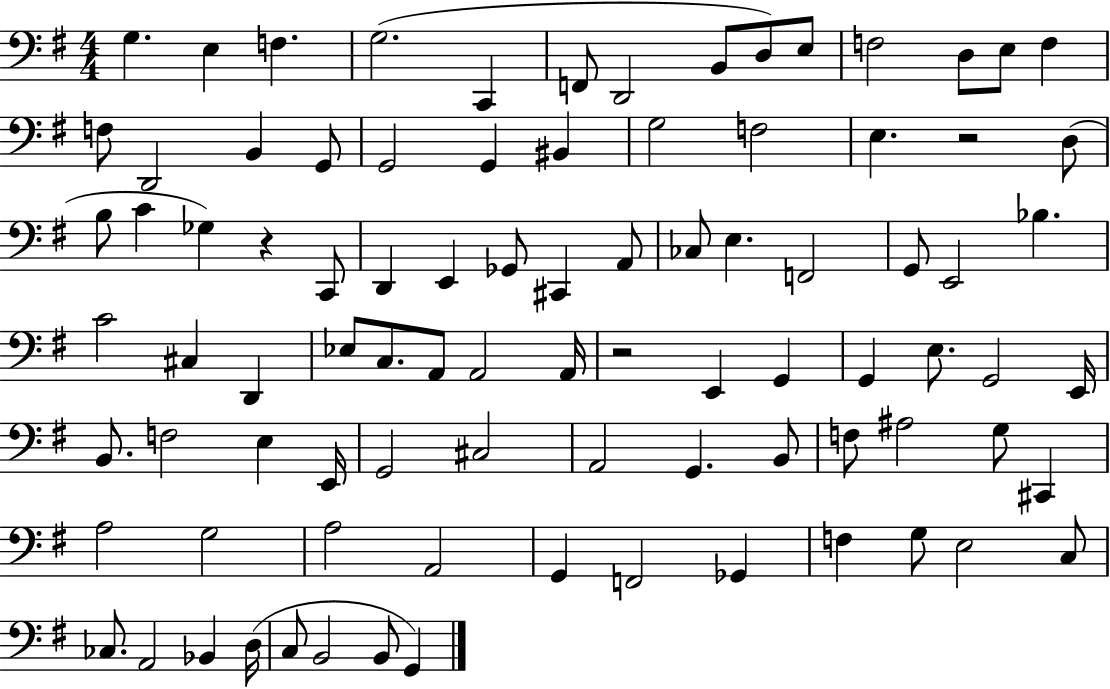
{
  \clef bass
  \numericTimeSignature
  \time 4/4
  \key g \major
  g4. e4 f4. | g2.( c,4 | f,8 d,2 b,8 d8) e8 | f2 d8 e8 f4 | \break f8 d,2 b,4 g,8 | g,2 g,4 bis,4 | g2 f2 | e4. r2 d8( | \break b8 c'4 ges4) r4 c,8 | d,4 e,4 ges,8 cis,4 a,8 | ces8 e4. f,2 | g,8 e,2 bes4. | \break c'2 cis4 d,4 | ees8 c8. a,8 a,2 a,16 | r2 e,4 g,4 | g,4 e8. g,2 e,16 | \break b,8. f2 e4 e,16 | g,2 cis2 | a,2 g,4. b,8 | f8 ais2 g8 cis,4 | \break a2 g2 | a2 a,2 | g,4 f,2 ges,4 | f4 g8 e2 c8 | \break ces8. a,2 bes,4 d16( | c8 b,2 b,8 g,4) | \bar "|."
}